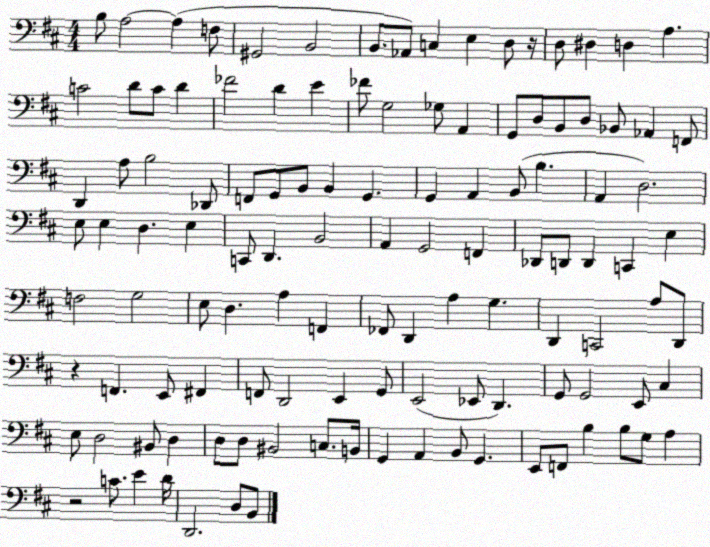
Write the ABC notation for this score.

X:1
T:
M:4/4
L:1/8
K:D clef=bass
B, A,4- (A,2 =F, | ^G,,4 B,,4 | B,,3/2 _A,,) =C,2 E,2 D, z/2 | D, ^D,2 =D,2 A,3 |
=C4 D =C D2 | _F4 D2 E2 | _F G,4 _G, A,,2 | G,, D, B,, D, _B,, _A,,2 =F,, |
D,,2 A, B,4 _D,, | =F,, G,, B,, B,,2 G,,3 | G,,2 A,,2 (B,, B,3 | A,,2 D,6) |
E, E,2 D,3 E,2 | =C,, D,,3 B,,4 | A,,2 G,,4 =F,,2 | _D,, =D,, =D,,2 =C,,2 E,2 |
=F,4 G,4 | E, D,3 A,2 =F,,2 | _F,, D,,2 A,2 G,3 | D,,2 =C,,4 A, D,, |
z2 =F,,3 E,, ^F,,2 | =F,, D,,4 E,,2 G,, | (E,,4 _E,, D,,3) | G,, G,,4 E,, C,2 |
E, D,4 ^B,, D,2 | D, D, ^B,,4 =C,3/2 =B,,/2 | G,,2 A,,2 B,, G,,3 | E,, =F,, B,2 B, G, A,2 |
z4 =C3/2 E2 D/2 | D,,6 D, B,, |]